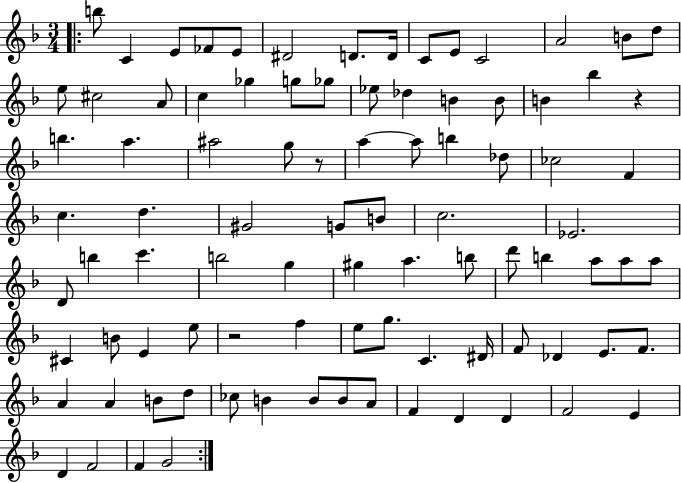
B5/e C4/q E4/e Fb4/e E4/e D#4/h D4/e. D4/s C4/e E4/e C4/h A4/h B4/e D5/e E5/e C#5/h A4/e C5/q Gb5/q G5/e Gb5/e Eb5/e Db5/q B4/q B4/e B4/q Bb5/q R/q B5/q. A5/q. A#5/h G5/e R/e A5/q A5/e B5/q Db5/e Cb5/h F4/q C5/q. D5/q. G#4/h G4/e B4/e C5/h. Eb4/h. D4/e B5/q C6/q. B5/h G5/q G#5/q A5/q. B5/e D6/e B5/q A5/e A5/e A5/e C#4/q B4/e E4/q E5/e R/h F5/q E5/e G5/e. C4/q. D#4/s F4/e Db4/q E4/e. F4/e. A4/q A4/q B4/e D5/e Cb5/e B4/q B4/e B4/e A4/e F4/q D4/q D4/q F4/h E4/q D4/q F4/h F4/q G4/h